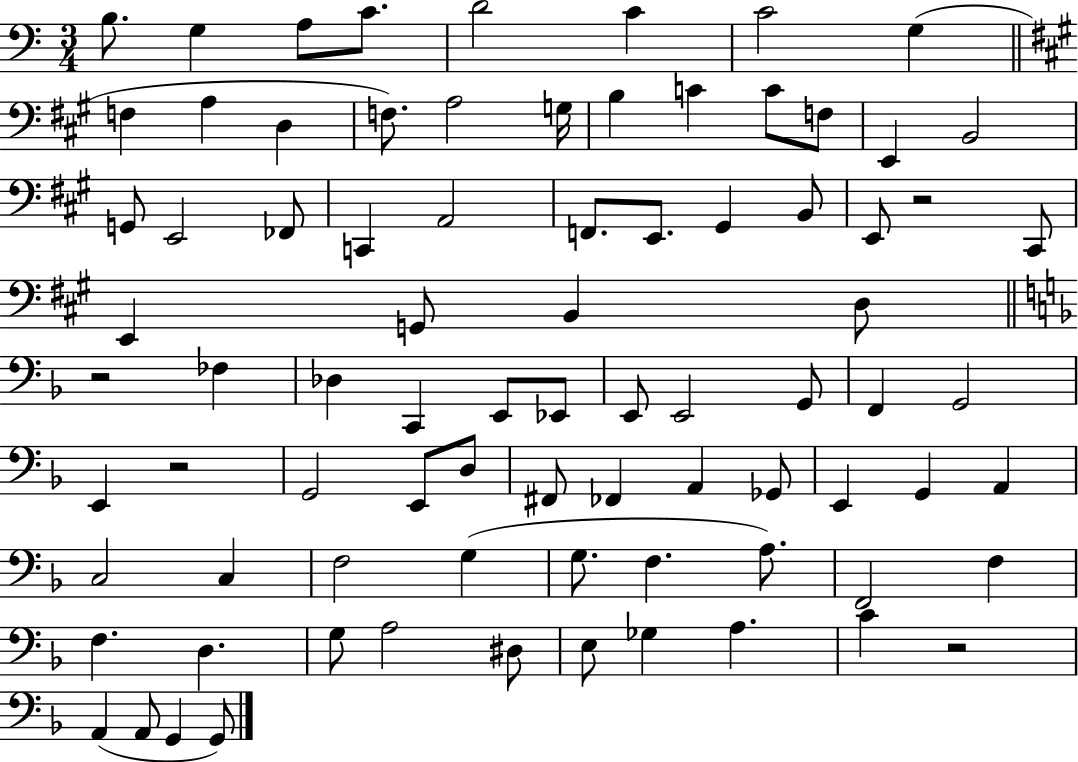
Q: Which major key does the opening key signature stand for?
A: C major